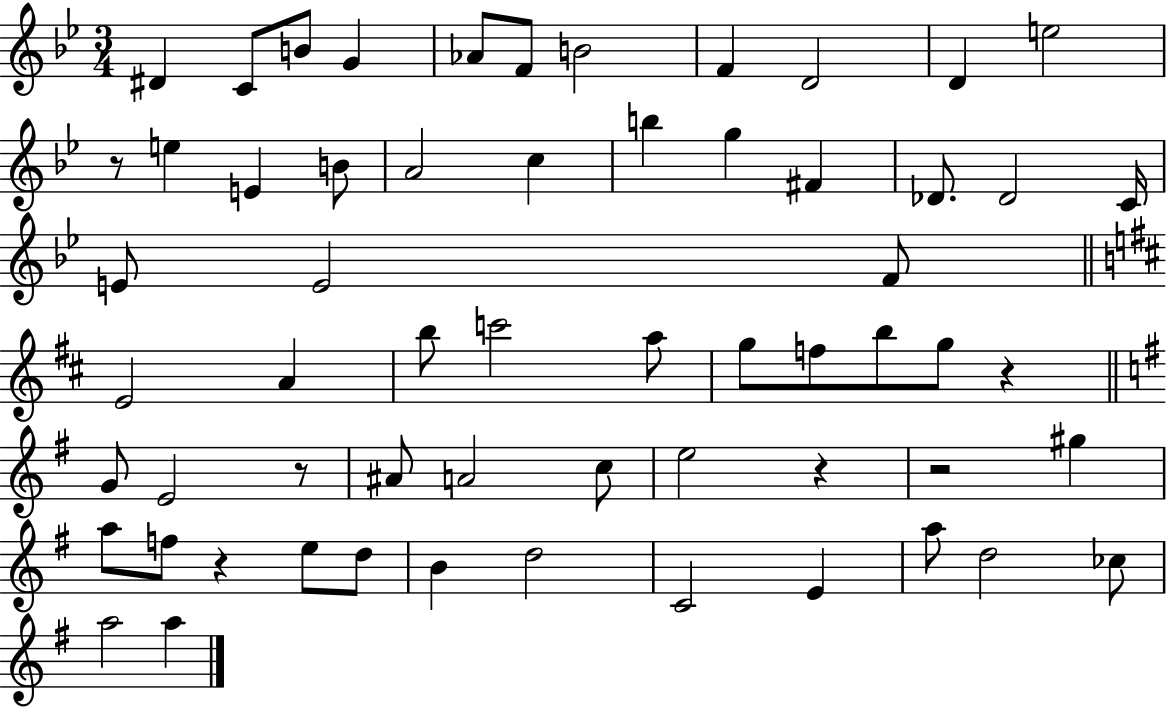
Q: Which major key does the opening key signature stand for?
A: Bb major